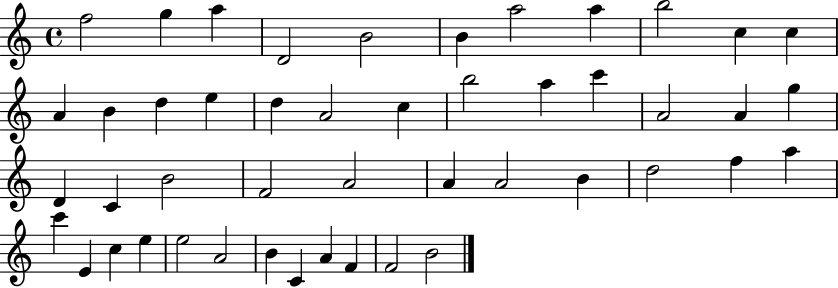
{
  \clef treble
  \time 4/4
  \defaultTimeSignature
  \key c \major
  f''2 g''4 a''4 | d'2 b'2 | b'4 a''2 a''4 | b''2 c''4 c''4 | \break a'4 b'4 d''4 e''4 | d''4 a'2 c''4 | b''2 a''4 c'''4 | a'2 a'4 g''4 | \break d'4 c'4 b'2 | f'2 a'2 | a'4 a'2 b'4 | d''2 f''4 a''4 | \break c'''4 e'4 c''4 e''4 | e''2 a'2 | b'4 c'4 a'4 f'4 | f'2 b'2 | \break \bar "|."
}